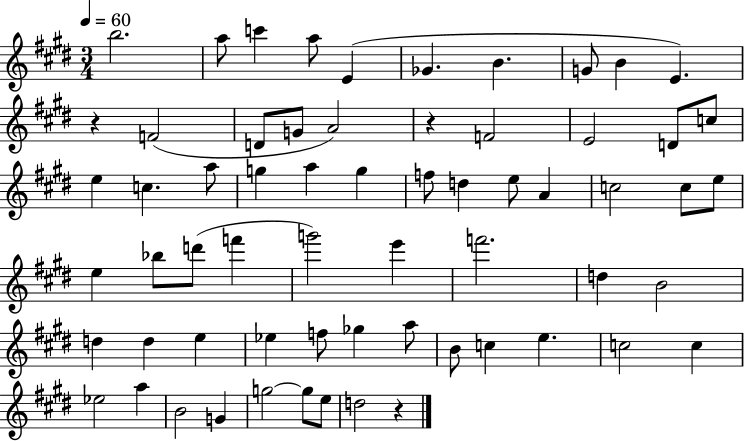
B5/h. A5/e C6/q A5/e E4/q Gb4/q. B4/q. G4/e B4/q E4/q. R/q F4/h D4/e G4/e A4/h R/q F4/h E4/h D4/e C5/e E5/q C5/q. A5/e G5/q A5/q G5/q F5/e D5/q E5/e A4/q C5/h C5/e E5/e E5/q Bb5/e D6/e F6/q G6/h E6/q F6/h. D5/q B4/h D5/q D5/q E5/q Eb5/q F5/e Gb5/q A5/e B4/e C5/q E5/q. C5/h C5/q Eb5/h A5/q B4/h G4/q G5/h G5/e E5/e D5/h R/q